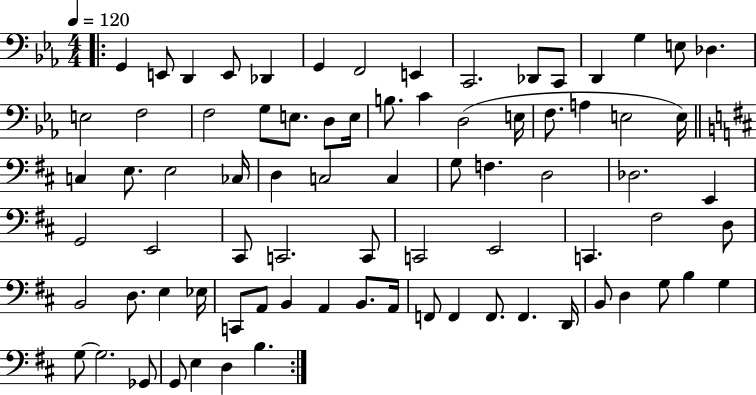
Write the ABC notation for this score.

X:1
T:
M:4/4
L:1/8
Q:1/4=120
K:Eb clef=bass
|: G,,2 =E,, D,,2 =E,, _D,,2 | G,,2 F,,4 =E,,2 | C,,6 _D,, C,, | D,,2 G,2 =E, _D,3 |
=E,4 F,4 | F,4 G, =E,3/2 D, =E,/2 | =B,3/2 C2 (D,4 =E,/2 | F,3/2 =A,2 =E,4 =E,/2) ||
K:Bm clef=bass
=C,2 E,3/2 E,4 _C,/2 | D,2 =C,4 =C,2 | G, =F,3 D,4 | _D,6 E,,2 |
G,,4 E,,4 | C,, =C,,6 =C,, | =C,,4 E,,4 | =C,,3 F,4 D, |
B,,4 D,3/2 E,2 _E,/2 | =C,, A,, B,,2 A,,2 B,,3/2 A,,/2 | =F,, =F,,2 =F,,3/2 =F,,3 D,,/2 | B,, D,2 G, B,2 G,2 |
G,- G,6 _G,, | G,, E,2 D,2 B,3 :|